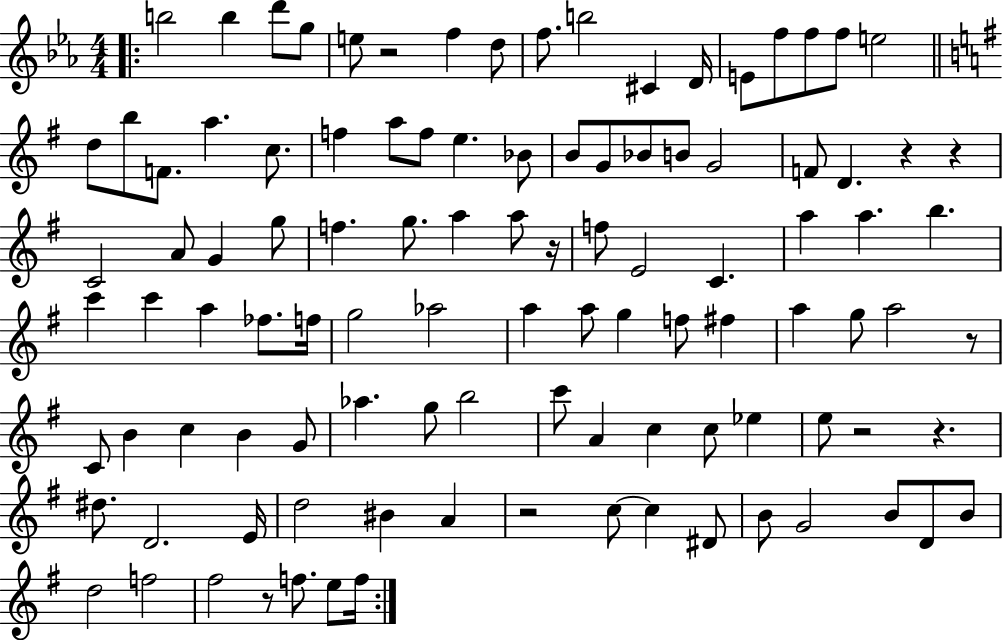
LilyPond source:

{
  \clef treble
  \numericTimeSignature
  \time 4/4
  \key ees \major
  \repeat volta 2 { \bar ".|:" b''2 b''4 d'''8 g''8 | e''8 r2 f''4 d''8 | f''8. b''2 cis'4 d'16 | e'8 f''8 f''8 f''8 e''2 | \break \bar "||" \break \key e \minor d''8 b''8 f'8. a''4. c''8. | f''4 a''8 f''8 e''4. bes'8 | b'8 g'8 bes'8 b'8 g'2 | f'8 d'4. r4 r4 | \break c'2 a'8 g'4 g''8 | f''4. g''8. a''4 a''8 r16 | f''8 e'2 c'4. | a''4 a''4. b''4. | \break c'''4 c'''4 a''4 fes''8. f''16 | g''2 aes''2 | a''4 a''8 g''4 f''8 fis''4 | a''4 g''8 a''2 r8 | \break c'8 b'4 c''4 b'4 g'8 | aes''4. g''8 b''2 | c'''8 a'4 c''4 c''8 ees''4 | e''8 r2 r4. | \break dis''8. d'2. e'16 | d''2 bis'4 a'4 | r2 c''8~ c''4 dis'8 | b'8 g'2 b'8 d'8 b'8 | \break d''2 f''2 | fis''2 r8 f''8. e''8 f''16 | }
}